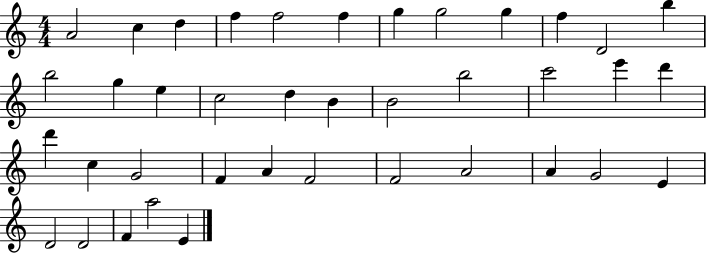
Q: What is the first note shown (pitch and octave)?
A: A4